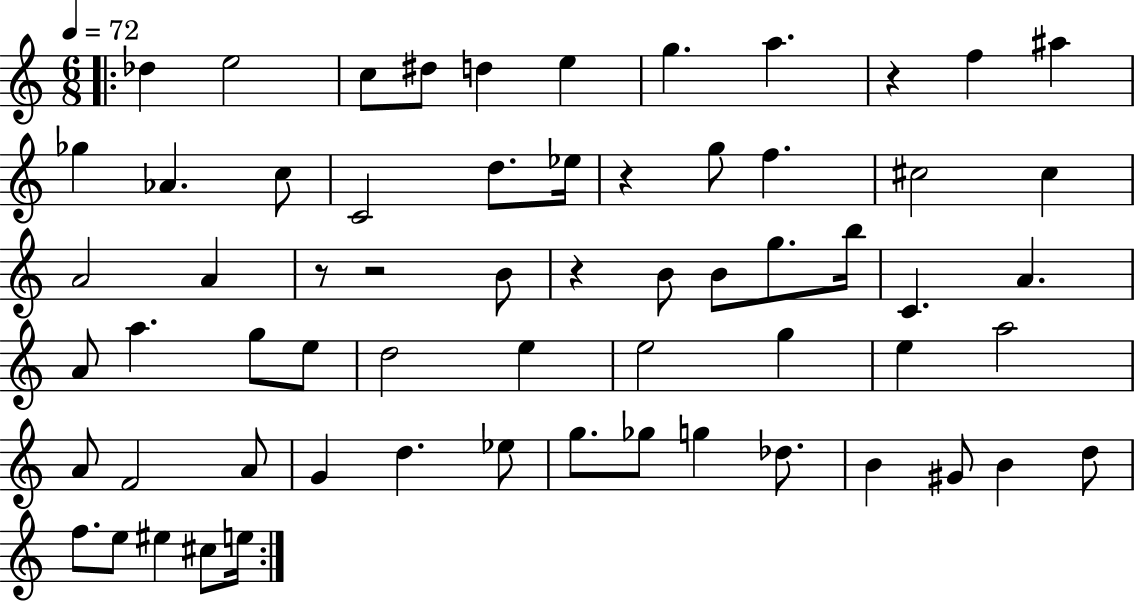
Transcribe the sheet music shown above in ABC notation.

X:1
T:
M:6/8
L:1/8
Q:1/4=72
K:C
|: _d2 e4 | c ^d =d2 e2 | g3 a3 | z2 f2 ^a2 |
_g2 _A3 c | C4 d3/2 _e/2 | z2 g f3 | ^c4 ^c2 |
A4 A2 | z z4 B | z2 B B g3/2 b/2 | C3 A3 |
A a3 g e | d4 e2 | e4 g2 | e2 a4 |
A F4 A | G2 d3 _e | g3/2 _g =g2 _d3/2 | B2 ^G B2 d |
f3/2 e ^e2 ^c =e/2 :|